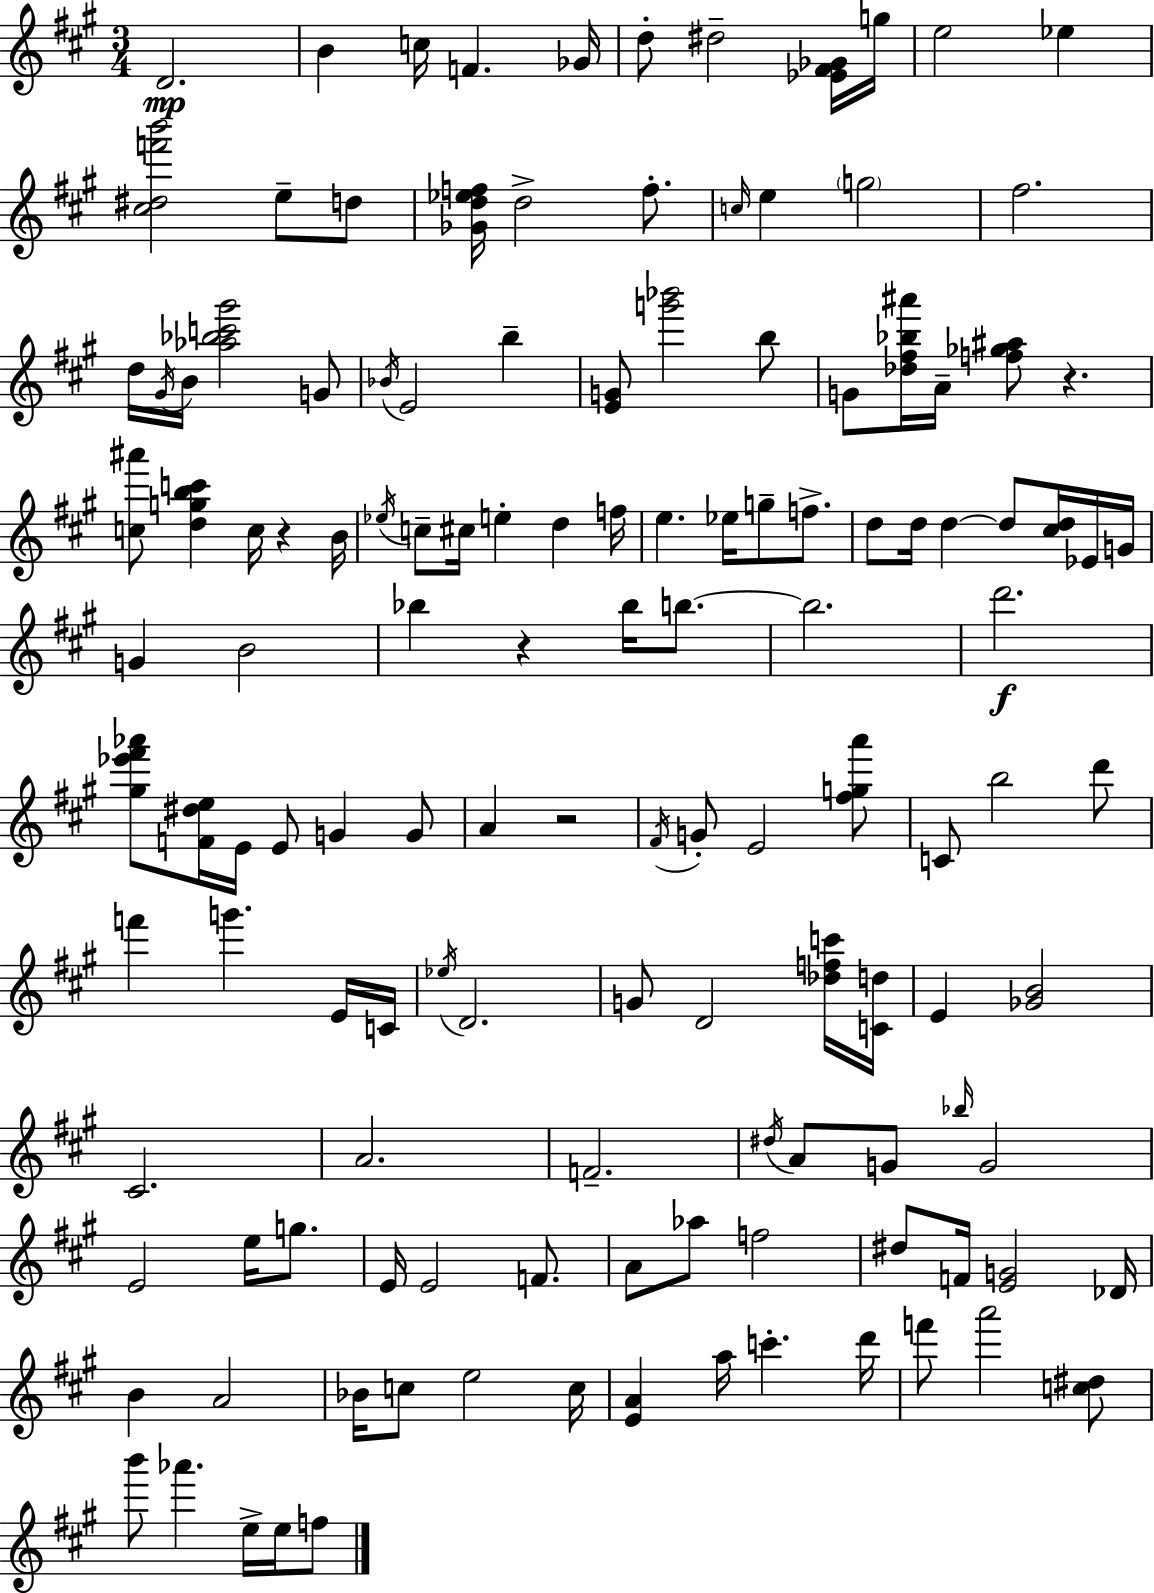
D4/h. B4/q C5/s F4/q. Gb4/s D5/e D#5/h [Eb4,F#4,Gb4]/s G5/s E5/h Eb5/q [C#5,D#5,F6,B6]/h E5/e D5/e [Gb4,D5,Eb5,F5]/s D5/h F5/e. {C5/s} E5/q G5/h F#5/h. D5/s {G#4/s} B4/s [Ab5,Bb5,C6,G#6]/h G4/e {Bb4/s} E4/h B5/q [E4,G4]/e [G6,Bb6]/h B5/e G4/e [Db5,F#5,Bb5,A#6]/s A4/s [F5,Gb5,A#5]/e R/q. [C5,A#6]/e [D5,G5,B5,C6]/q C5/s R/q B4/s {Eb5/s} C5/e C#5/s E5/q D5/q F5/s E5/q. Eb5/s G5/e F5/e. D5/e D5/s D5/q D5/e [C#5,D5]/s Eb4/s G4/s G4/q B4/h Bb5/q R/q Bb5/s B5/e. B5/h. D6/h. [G#5,Eb6,F#6,Ab6]/e [F4,D#5,E5]/s E4/s E4/e G4/q G4/e A4/q R/h {F#4/s} G4/e E4/h [F#5,G5,A6]/e C4/e B5/h D6/e F6/q G6/q. E4/s C4/s {Eb5/s} D4/h. G4/e D4/h [Db5,F5,C6]/s [C4,D5]/s E4/q [Gb4,B4]/h C#4/h. A4/h. F4/h. {D#5/s} A4/e G4/e {Bb5/s} G4/h E4/h E5/s G5/e. E4/s E4/h F4/e. A4/e Ab5/e F5/h D#5/e F4/s [E4,G4]/h Db4/s B4/q A4/h Bb4/s C5/e E5/h C5/s [E4,A4]/q A5/s C6/q. D6/s F6/e A6/h [C5,D#5]/e B6/e Ab6/q. E5/s E5/s F5/e